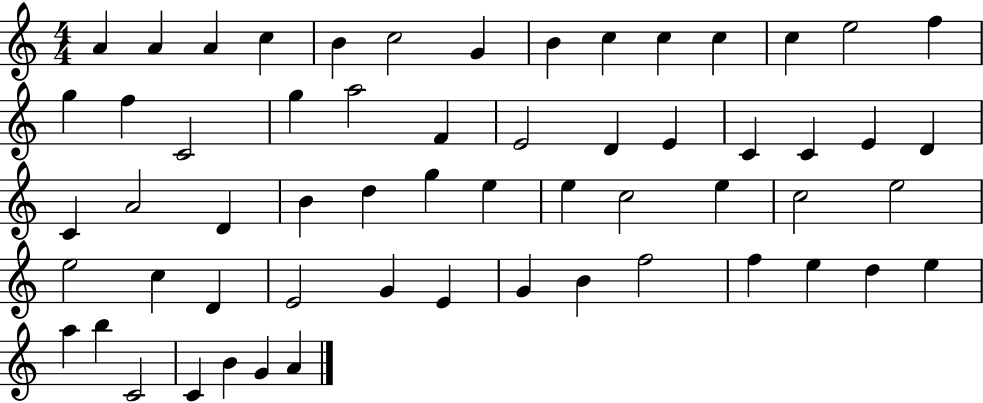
{
  \clef treble
  \numericTimeSignature
  \time 4/4
  \key c \major
  a'4 a'4 a'4 c''4 | b'4 c''2 g'4 | b'4 c''4 c''4 c''4 | c''4 e''2 f''4 | \break g''4 f''4 c'2 | g''4 a''2 f'4 | e'2 d'4 e'4 | c'4 c'4 e'4 d'4 | \break c'4 a'2 d'4 | b'4 d''4 g''4 e''4 | e''4 c''2 e''4 | c''2 e''2 | \break e''2 c''4 d'4 | e'2 g'4 e'4 | g'4 b'4 f''2 | f''4 e''4 d''4 e''4 | \break a''4 b''4 c'2 | c'4 b'4 g'4 a'4 | \bar "|."
}